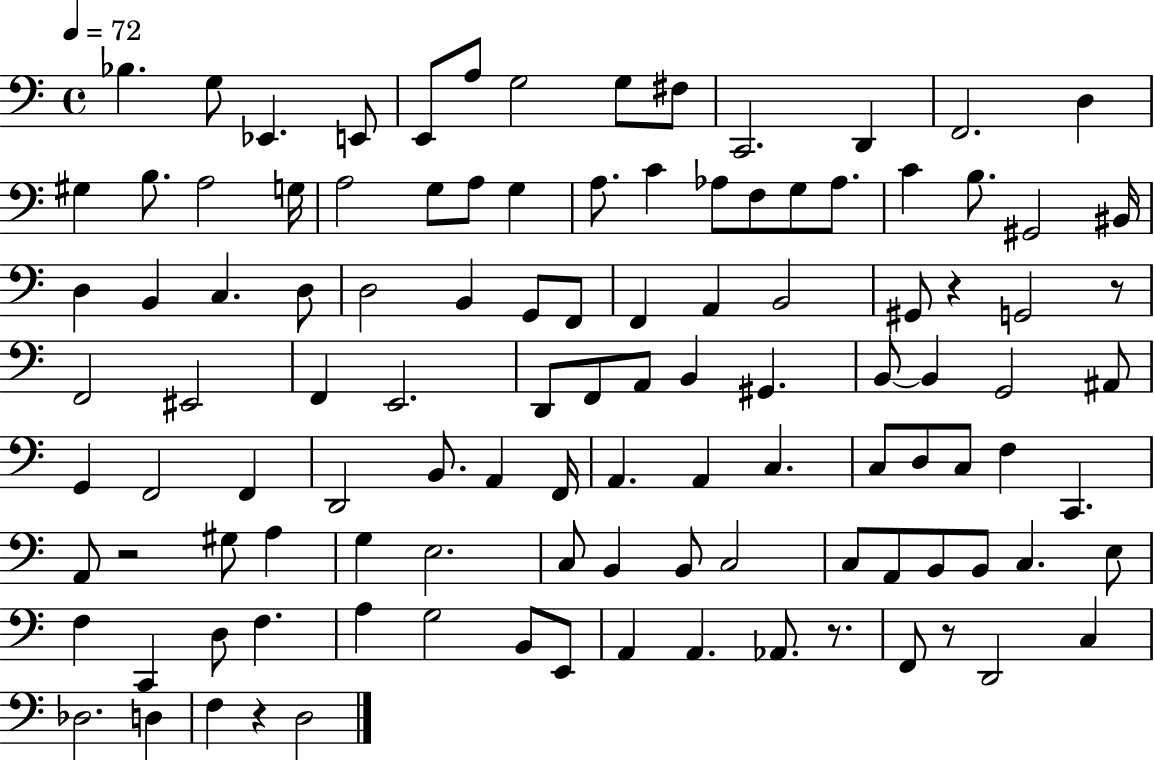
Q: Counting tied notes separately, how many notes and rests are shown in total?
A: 111